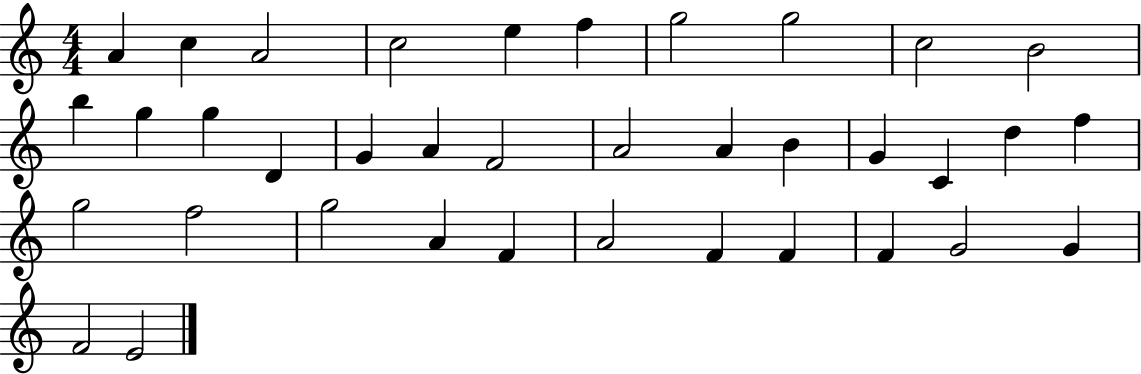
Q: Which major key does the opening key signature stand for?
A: C major